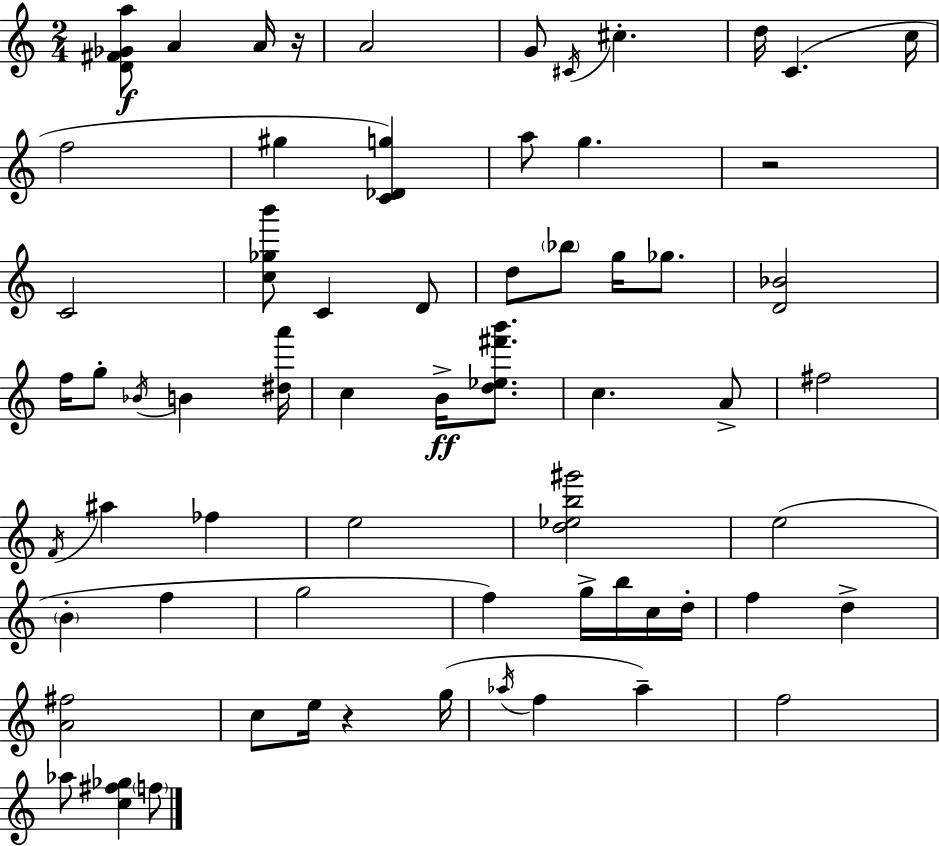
X:1
T:
M:2/4
L:1/8
K:Am
!f![D^F_Ga] A2 A/2 z/2 | A4 | G {/^C/2} .^c3 | d/2 (C3 c/2 |
f4 | ^g2 [C_D=g]2) | a g3 | z4 |
C4 | [c_gb'] C2 D | d _b g/2 _g3/2 | [D_B]4 |
f/2 .g {/_B/2} =B2 [^da']/2 | c2 !ff!!accent!B/2 [d_e^f'b']3/2 | c3 !accent!A | ^f4 |
{/F/2} ^a2 _f2 | e4 | [d_eb^g']4 | (e4 |
.B2 f2 | g4 | f2) !accent!g/2 b/2 c/2 .d/2 | f2 !accent!d2 |
[A^f]4 | c e/2 z2 (g/2 | {/_a/2} f2 !tenuto!_a2) | f4 |
_a [c^f_g]2 =f |]